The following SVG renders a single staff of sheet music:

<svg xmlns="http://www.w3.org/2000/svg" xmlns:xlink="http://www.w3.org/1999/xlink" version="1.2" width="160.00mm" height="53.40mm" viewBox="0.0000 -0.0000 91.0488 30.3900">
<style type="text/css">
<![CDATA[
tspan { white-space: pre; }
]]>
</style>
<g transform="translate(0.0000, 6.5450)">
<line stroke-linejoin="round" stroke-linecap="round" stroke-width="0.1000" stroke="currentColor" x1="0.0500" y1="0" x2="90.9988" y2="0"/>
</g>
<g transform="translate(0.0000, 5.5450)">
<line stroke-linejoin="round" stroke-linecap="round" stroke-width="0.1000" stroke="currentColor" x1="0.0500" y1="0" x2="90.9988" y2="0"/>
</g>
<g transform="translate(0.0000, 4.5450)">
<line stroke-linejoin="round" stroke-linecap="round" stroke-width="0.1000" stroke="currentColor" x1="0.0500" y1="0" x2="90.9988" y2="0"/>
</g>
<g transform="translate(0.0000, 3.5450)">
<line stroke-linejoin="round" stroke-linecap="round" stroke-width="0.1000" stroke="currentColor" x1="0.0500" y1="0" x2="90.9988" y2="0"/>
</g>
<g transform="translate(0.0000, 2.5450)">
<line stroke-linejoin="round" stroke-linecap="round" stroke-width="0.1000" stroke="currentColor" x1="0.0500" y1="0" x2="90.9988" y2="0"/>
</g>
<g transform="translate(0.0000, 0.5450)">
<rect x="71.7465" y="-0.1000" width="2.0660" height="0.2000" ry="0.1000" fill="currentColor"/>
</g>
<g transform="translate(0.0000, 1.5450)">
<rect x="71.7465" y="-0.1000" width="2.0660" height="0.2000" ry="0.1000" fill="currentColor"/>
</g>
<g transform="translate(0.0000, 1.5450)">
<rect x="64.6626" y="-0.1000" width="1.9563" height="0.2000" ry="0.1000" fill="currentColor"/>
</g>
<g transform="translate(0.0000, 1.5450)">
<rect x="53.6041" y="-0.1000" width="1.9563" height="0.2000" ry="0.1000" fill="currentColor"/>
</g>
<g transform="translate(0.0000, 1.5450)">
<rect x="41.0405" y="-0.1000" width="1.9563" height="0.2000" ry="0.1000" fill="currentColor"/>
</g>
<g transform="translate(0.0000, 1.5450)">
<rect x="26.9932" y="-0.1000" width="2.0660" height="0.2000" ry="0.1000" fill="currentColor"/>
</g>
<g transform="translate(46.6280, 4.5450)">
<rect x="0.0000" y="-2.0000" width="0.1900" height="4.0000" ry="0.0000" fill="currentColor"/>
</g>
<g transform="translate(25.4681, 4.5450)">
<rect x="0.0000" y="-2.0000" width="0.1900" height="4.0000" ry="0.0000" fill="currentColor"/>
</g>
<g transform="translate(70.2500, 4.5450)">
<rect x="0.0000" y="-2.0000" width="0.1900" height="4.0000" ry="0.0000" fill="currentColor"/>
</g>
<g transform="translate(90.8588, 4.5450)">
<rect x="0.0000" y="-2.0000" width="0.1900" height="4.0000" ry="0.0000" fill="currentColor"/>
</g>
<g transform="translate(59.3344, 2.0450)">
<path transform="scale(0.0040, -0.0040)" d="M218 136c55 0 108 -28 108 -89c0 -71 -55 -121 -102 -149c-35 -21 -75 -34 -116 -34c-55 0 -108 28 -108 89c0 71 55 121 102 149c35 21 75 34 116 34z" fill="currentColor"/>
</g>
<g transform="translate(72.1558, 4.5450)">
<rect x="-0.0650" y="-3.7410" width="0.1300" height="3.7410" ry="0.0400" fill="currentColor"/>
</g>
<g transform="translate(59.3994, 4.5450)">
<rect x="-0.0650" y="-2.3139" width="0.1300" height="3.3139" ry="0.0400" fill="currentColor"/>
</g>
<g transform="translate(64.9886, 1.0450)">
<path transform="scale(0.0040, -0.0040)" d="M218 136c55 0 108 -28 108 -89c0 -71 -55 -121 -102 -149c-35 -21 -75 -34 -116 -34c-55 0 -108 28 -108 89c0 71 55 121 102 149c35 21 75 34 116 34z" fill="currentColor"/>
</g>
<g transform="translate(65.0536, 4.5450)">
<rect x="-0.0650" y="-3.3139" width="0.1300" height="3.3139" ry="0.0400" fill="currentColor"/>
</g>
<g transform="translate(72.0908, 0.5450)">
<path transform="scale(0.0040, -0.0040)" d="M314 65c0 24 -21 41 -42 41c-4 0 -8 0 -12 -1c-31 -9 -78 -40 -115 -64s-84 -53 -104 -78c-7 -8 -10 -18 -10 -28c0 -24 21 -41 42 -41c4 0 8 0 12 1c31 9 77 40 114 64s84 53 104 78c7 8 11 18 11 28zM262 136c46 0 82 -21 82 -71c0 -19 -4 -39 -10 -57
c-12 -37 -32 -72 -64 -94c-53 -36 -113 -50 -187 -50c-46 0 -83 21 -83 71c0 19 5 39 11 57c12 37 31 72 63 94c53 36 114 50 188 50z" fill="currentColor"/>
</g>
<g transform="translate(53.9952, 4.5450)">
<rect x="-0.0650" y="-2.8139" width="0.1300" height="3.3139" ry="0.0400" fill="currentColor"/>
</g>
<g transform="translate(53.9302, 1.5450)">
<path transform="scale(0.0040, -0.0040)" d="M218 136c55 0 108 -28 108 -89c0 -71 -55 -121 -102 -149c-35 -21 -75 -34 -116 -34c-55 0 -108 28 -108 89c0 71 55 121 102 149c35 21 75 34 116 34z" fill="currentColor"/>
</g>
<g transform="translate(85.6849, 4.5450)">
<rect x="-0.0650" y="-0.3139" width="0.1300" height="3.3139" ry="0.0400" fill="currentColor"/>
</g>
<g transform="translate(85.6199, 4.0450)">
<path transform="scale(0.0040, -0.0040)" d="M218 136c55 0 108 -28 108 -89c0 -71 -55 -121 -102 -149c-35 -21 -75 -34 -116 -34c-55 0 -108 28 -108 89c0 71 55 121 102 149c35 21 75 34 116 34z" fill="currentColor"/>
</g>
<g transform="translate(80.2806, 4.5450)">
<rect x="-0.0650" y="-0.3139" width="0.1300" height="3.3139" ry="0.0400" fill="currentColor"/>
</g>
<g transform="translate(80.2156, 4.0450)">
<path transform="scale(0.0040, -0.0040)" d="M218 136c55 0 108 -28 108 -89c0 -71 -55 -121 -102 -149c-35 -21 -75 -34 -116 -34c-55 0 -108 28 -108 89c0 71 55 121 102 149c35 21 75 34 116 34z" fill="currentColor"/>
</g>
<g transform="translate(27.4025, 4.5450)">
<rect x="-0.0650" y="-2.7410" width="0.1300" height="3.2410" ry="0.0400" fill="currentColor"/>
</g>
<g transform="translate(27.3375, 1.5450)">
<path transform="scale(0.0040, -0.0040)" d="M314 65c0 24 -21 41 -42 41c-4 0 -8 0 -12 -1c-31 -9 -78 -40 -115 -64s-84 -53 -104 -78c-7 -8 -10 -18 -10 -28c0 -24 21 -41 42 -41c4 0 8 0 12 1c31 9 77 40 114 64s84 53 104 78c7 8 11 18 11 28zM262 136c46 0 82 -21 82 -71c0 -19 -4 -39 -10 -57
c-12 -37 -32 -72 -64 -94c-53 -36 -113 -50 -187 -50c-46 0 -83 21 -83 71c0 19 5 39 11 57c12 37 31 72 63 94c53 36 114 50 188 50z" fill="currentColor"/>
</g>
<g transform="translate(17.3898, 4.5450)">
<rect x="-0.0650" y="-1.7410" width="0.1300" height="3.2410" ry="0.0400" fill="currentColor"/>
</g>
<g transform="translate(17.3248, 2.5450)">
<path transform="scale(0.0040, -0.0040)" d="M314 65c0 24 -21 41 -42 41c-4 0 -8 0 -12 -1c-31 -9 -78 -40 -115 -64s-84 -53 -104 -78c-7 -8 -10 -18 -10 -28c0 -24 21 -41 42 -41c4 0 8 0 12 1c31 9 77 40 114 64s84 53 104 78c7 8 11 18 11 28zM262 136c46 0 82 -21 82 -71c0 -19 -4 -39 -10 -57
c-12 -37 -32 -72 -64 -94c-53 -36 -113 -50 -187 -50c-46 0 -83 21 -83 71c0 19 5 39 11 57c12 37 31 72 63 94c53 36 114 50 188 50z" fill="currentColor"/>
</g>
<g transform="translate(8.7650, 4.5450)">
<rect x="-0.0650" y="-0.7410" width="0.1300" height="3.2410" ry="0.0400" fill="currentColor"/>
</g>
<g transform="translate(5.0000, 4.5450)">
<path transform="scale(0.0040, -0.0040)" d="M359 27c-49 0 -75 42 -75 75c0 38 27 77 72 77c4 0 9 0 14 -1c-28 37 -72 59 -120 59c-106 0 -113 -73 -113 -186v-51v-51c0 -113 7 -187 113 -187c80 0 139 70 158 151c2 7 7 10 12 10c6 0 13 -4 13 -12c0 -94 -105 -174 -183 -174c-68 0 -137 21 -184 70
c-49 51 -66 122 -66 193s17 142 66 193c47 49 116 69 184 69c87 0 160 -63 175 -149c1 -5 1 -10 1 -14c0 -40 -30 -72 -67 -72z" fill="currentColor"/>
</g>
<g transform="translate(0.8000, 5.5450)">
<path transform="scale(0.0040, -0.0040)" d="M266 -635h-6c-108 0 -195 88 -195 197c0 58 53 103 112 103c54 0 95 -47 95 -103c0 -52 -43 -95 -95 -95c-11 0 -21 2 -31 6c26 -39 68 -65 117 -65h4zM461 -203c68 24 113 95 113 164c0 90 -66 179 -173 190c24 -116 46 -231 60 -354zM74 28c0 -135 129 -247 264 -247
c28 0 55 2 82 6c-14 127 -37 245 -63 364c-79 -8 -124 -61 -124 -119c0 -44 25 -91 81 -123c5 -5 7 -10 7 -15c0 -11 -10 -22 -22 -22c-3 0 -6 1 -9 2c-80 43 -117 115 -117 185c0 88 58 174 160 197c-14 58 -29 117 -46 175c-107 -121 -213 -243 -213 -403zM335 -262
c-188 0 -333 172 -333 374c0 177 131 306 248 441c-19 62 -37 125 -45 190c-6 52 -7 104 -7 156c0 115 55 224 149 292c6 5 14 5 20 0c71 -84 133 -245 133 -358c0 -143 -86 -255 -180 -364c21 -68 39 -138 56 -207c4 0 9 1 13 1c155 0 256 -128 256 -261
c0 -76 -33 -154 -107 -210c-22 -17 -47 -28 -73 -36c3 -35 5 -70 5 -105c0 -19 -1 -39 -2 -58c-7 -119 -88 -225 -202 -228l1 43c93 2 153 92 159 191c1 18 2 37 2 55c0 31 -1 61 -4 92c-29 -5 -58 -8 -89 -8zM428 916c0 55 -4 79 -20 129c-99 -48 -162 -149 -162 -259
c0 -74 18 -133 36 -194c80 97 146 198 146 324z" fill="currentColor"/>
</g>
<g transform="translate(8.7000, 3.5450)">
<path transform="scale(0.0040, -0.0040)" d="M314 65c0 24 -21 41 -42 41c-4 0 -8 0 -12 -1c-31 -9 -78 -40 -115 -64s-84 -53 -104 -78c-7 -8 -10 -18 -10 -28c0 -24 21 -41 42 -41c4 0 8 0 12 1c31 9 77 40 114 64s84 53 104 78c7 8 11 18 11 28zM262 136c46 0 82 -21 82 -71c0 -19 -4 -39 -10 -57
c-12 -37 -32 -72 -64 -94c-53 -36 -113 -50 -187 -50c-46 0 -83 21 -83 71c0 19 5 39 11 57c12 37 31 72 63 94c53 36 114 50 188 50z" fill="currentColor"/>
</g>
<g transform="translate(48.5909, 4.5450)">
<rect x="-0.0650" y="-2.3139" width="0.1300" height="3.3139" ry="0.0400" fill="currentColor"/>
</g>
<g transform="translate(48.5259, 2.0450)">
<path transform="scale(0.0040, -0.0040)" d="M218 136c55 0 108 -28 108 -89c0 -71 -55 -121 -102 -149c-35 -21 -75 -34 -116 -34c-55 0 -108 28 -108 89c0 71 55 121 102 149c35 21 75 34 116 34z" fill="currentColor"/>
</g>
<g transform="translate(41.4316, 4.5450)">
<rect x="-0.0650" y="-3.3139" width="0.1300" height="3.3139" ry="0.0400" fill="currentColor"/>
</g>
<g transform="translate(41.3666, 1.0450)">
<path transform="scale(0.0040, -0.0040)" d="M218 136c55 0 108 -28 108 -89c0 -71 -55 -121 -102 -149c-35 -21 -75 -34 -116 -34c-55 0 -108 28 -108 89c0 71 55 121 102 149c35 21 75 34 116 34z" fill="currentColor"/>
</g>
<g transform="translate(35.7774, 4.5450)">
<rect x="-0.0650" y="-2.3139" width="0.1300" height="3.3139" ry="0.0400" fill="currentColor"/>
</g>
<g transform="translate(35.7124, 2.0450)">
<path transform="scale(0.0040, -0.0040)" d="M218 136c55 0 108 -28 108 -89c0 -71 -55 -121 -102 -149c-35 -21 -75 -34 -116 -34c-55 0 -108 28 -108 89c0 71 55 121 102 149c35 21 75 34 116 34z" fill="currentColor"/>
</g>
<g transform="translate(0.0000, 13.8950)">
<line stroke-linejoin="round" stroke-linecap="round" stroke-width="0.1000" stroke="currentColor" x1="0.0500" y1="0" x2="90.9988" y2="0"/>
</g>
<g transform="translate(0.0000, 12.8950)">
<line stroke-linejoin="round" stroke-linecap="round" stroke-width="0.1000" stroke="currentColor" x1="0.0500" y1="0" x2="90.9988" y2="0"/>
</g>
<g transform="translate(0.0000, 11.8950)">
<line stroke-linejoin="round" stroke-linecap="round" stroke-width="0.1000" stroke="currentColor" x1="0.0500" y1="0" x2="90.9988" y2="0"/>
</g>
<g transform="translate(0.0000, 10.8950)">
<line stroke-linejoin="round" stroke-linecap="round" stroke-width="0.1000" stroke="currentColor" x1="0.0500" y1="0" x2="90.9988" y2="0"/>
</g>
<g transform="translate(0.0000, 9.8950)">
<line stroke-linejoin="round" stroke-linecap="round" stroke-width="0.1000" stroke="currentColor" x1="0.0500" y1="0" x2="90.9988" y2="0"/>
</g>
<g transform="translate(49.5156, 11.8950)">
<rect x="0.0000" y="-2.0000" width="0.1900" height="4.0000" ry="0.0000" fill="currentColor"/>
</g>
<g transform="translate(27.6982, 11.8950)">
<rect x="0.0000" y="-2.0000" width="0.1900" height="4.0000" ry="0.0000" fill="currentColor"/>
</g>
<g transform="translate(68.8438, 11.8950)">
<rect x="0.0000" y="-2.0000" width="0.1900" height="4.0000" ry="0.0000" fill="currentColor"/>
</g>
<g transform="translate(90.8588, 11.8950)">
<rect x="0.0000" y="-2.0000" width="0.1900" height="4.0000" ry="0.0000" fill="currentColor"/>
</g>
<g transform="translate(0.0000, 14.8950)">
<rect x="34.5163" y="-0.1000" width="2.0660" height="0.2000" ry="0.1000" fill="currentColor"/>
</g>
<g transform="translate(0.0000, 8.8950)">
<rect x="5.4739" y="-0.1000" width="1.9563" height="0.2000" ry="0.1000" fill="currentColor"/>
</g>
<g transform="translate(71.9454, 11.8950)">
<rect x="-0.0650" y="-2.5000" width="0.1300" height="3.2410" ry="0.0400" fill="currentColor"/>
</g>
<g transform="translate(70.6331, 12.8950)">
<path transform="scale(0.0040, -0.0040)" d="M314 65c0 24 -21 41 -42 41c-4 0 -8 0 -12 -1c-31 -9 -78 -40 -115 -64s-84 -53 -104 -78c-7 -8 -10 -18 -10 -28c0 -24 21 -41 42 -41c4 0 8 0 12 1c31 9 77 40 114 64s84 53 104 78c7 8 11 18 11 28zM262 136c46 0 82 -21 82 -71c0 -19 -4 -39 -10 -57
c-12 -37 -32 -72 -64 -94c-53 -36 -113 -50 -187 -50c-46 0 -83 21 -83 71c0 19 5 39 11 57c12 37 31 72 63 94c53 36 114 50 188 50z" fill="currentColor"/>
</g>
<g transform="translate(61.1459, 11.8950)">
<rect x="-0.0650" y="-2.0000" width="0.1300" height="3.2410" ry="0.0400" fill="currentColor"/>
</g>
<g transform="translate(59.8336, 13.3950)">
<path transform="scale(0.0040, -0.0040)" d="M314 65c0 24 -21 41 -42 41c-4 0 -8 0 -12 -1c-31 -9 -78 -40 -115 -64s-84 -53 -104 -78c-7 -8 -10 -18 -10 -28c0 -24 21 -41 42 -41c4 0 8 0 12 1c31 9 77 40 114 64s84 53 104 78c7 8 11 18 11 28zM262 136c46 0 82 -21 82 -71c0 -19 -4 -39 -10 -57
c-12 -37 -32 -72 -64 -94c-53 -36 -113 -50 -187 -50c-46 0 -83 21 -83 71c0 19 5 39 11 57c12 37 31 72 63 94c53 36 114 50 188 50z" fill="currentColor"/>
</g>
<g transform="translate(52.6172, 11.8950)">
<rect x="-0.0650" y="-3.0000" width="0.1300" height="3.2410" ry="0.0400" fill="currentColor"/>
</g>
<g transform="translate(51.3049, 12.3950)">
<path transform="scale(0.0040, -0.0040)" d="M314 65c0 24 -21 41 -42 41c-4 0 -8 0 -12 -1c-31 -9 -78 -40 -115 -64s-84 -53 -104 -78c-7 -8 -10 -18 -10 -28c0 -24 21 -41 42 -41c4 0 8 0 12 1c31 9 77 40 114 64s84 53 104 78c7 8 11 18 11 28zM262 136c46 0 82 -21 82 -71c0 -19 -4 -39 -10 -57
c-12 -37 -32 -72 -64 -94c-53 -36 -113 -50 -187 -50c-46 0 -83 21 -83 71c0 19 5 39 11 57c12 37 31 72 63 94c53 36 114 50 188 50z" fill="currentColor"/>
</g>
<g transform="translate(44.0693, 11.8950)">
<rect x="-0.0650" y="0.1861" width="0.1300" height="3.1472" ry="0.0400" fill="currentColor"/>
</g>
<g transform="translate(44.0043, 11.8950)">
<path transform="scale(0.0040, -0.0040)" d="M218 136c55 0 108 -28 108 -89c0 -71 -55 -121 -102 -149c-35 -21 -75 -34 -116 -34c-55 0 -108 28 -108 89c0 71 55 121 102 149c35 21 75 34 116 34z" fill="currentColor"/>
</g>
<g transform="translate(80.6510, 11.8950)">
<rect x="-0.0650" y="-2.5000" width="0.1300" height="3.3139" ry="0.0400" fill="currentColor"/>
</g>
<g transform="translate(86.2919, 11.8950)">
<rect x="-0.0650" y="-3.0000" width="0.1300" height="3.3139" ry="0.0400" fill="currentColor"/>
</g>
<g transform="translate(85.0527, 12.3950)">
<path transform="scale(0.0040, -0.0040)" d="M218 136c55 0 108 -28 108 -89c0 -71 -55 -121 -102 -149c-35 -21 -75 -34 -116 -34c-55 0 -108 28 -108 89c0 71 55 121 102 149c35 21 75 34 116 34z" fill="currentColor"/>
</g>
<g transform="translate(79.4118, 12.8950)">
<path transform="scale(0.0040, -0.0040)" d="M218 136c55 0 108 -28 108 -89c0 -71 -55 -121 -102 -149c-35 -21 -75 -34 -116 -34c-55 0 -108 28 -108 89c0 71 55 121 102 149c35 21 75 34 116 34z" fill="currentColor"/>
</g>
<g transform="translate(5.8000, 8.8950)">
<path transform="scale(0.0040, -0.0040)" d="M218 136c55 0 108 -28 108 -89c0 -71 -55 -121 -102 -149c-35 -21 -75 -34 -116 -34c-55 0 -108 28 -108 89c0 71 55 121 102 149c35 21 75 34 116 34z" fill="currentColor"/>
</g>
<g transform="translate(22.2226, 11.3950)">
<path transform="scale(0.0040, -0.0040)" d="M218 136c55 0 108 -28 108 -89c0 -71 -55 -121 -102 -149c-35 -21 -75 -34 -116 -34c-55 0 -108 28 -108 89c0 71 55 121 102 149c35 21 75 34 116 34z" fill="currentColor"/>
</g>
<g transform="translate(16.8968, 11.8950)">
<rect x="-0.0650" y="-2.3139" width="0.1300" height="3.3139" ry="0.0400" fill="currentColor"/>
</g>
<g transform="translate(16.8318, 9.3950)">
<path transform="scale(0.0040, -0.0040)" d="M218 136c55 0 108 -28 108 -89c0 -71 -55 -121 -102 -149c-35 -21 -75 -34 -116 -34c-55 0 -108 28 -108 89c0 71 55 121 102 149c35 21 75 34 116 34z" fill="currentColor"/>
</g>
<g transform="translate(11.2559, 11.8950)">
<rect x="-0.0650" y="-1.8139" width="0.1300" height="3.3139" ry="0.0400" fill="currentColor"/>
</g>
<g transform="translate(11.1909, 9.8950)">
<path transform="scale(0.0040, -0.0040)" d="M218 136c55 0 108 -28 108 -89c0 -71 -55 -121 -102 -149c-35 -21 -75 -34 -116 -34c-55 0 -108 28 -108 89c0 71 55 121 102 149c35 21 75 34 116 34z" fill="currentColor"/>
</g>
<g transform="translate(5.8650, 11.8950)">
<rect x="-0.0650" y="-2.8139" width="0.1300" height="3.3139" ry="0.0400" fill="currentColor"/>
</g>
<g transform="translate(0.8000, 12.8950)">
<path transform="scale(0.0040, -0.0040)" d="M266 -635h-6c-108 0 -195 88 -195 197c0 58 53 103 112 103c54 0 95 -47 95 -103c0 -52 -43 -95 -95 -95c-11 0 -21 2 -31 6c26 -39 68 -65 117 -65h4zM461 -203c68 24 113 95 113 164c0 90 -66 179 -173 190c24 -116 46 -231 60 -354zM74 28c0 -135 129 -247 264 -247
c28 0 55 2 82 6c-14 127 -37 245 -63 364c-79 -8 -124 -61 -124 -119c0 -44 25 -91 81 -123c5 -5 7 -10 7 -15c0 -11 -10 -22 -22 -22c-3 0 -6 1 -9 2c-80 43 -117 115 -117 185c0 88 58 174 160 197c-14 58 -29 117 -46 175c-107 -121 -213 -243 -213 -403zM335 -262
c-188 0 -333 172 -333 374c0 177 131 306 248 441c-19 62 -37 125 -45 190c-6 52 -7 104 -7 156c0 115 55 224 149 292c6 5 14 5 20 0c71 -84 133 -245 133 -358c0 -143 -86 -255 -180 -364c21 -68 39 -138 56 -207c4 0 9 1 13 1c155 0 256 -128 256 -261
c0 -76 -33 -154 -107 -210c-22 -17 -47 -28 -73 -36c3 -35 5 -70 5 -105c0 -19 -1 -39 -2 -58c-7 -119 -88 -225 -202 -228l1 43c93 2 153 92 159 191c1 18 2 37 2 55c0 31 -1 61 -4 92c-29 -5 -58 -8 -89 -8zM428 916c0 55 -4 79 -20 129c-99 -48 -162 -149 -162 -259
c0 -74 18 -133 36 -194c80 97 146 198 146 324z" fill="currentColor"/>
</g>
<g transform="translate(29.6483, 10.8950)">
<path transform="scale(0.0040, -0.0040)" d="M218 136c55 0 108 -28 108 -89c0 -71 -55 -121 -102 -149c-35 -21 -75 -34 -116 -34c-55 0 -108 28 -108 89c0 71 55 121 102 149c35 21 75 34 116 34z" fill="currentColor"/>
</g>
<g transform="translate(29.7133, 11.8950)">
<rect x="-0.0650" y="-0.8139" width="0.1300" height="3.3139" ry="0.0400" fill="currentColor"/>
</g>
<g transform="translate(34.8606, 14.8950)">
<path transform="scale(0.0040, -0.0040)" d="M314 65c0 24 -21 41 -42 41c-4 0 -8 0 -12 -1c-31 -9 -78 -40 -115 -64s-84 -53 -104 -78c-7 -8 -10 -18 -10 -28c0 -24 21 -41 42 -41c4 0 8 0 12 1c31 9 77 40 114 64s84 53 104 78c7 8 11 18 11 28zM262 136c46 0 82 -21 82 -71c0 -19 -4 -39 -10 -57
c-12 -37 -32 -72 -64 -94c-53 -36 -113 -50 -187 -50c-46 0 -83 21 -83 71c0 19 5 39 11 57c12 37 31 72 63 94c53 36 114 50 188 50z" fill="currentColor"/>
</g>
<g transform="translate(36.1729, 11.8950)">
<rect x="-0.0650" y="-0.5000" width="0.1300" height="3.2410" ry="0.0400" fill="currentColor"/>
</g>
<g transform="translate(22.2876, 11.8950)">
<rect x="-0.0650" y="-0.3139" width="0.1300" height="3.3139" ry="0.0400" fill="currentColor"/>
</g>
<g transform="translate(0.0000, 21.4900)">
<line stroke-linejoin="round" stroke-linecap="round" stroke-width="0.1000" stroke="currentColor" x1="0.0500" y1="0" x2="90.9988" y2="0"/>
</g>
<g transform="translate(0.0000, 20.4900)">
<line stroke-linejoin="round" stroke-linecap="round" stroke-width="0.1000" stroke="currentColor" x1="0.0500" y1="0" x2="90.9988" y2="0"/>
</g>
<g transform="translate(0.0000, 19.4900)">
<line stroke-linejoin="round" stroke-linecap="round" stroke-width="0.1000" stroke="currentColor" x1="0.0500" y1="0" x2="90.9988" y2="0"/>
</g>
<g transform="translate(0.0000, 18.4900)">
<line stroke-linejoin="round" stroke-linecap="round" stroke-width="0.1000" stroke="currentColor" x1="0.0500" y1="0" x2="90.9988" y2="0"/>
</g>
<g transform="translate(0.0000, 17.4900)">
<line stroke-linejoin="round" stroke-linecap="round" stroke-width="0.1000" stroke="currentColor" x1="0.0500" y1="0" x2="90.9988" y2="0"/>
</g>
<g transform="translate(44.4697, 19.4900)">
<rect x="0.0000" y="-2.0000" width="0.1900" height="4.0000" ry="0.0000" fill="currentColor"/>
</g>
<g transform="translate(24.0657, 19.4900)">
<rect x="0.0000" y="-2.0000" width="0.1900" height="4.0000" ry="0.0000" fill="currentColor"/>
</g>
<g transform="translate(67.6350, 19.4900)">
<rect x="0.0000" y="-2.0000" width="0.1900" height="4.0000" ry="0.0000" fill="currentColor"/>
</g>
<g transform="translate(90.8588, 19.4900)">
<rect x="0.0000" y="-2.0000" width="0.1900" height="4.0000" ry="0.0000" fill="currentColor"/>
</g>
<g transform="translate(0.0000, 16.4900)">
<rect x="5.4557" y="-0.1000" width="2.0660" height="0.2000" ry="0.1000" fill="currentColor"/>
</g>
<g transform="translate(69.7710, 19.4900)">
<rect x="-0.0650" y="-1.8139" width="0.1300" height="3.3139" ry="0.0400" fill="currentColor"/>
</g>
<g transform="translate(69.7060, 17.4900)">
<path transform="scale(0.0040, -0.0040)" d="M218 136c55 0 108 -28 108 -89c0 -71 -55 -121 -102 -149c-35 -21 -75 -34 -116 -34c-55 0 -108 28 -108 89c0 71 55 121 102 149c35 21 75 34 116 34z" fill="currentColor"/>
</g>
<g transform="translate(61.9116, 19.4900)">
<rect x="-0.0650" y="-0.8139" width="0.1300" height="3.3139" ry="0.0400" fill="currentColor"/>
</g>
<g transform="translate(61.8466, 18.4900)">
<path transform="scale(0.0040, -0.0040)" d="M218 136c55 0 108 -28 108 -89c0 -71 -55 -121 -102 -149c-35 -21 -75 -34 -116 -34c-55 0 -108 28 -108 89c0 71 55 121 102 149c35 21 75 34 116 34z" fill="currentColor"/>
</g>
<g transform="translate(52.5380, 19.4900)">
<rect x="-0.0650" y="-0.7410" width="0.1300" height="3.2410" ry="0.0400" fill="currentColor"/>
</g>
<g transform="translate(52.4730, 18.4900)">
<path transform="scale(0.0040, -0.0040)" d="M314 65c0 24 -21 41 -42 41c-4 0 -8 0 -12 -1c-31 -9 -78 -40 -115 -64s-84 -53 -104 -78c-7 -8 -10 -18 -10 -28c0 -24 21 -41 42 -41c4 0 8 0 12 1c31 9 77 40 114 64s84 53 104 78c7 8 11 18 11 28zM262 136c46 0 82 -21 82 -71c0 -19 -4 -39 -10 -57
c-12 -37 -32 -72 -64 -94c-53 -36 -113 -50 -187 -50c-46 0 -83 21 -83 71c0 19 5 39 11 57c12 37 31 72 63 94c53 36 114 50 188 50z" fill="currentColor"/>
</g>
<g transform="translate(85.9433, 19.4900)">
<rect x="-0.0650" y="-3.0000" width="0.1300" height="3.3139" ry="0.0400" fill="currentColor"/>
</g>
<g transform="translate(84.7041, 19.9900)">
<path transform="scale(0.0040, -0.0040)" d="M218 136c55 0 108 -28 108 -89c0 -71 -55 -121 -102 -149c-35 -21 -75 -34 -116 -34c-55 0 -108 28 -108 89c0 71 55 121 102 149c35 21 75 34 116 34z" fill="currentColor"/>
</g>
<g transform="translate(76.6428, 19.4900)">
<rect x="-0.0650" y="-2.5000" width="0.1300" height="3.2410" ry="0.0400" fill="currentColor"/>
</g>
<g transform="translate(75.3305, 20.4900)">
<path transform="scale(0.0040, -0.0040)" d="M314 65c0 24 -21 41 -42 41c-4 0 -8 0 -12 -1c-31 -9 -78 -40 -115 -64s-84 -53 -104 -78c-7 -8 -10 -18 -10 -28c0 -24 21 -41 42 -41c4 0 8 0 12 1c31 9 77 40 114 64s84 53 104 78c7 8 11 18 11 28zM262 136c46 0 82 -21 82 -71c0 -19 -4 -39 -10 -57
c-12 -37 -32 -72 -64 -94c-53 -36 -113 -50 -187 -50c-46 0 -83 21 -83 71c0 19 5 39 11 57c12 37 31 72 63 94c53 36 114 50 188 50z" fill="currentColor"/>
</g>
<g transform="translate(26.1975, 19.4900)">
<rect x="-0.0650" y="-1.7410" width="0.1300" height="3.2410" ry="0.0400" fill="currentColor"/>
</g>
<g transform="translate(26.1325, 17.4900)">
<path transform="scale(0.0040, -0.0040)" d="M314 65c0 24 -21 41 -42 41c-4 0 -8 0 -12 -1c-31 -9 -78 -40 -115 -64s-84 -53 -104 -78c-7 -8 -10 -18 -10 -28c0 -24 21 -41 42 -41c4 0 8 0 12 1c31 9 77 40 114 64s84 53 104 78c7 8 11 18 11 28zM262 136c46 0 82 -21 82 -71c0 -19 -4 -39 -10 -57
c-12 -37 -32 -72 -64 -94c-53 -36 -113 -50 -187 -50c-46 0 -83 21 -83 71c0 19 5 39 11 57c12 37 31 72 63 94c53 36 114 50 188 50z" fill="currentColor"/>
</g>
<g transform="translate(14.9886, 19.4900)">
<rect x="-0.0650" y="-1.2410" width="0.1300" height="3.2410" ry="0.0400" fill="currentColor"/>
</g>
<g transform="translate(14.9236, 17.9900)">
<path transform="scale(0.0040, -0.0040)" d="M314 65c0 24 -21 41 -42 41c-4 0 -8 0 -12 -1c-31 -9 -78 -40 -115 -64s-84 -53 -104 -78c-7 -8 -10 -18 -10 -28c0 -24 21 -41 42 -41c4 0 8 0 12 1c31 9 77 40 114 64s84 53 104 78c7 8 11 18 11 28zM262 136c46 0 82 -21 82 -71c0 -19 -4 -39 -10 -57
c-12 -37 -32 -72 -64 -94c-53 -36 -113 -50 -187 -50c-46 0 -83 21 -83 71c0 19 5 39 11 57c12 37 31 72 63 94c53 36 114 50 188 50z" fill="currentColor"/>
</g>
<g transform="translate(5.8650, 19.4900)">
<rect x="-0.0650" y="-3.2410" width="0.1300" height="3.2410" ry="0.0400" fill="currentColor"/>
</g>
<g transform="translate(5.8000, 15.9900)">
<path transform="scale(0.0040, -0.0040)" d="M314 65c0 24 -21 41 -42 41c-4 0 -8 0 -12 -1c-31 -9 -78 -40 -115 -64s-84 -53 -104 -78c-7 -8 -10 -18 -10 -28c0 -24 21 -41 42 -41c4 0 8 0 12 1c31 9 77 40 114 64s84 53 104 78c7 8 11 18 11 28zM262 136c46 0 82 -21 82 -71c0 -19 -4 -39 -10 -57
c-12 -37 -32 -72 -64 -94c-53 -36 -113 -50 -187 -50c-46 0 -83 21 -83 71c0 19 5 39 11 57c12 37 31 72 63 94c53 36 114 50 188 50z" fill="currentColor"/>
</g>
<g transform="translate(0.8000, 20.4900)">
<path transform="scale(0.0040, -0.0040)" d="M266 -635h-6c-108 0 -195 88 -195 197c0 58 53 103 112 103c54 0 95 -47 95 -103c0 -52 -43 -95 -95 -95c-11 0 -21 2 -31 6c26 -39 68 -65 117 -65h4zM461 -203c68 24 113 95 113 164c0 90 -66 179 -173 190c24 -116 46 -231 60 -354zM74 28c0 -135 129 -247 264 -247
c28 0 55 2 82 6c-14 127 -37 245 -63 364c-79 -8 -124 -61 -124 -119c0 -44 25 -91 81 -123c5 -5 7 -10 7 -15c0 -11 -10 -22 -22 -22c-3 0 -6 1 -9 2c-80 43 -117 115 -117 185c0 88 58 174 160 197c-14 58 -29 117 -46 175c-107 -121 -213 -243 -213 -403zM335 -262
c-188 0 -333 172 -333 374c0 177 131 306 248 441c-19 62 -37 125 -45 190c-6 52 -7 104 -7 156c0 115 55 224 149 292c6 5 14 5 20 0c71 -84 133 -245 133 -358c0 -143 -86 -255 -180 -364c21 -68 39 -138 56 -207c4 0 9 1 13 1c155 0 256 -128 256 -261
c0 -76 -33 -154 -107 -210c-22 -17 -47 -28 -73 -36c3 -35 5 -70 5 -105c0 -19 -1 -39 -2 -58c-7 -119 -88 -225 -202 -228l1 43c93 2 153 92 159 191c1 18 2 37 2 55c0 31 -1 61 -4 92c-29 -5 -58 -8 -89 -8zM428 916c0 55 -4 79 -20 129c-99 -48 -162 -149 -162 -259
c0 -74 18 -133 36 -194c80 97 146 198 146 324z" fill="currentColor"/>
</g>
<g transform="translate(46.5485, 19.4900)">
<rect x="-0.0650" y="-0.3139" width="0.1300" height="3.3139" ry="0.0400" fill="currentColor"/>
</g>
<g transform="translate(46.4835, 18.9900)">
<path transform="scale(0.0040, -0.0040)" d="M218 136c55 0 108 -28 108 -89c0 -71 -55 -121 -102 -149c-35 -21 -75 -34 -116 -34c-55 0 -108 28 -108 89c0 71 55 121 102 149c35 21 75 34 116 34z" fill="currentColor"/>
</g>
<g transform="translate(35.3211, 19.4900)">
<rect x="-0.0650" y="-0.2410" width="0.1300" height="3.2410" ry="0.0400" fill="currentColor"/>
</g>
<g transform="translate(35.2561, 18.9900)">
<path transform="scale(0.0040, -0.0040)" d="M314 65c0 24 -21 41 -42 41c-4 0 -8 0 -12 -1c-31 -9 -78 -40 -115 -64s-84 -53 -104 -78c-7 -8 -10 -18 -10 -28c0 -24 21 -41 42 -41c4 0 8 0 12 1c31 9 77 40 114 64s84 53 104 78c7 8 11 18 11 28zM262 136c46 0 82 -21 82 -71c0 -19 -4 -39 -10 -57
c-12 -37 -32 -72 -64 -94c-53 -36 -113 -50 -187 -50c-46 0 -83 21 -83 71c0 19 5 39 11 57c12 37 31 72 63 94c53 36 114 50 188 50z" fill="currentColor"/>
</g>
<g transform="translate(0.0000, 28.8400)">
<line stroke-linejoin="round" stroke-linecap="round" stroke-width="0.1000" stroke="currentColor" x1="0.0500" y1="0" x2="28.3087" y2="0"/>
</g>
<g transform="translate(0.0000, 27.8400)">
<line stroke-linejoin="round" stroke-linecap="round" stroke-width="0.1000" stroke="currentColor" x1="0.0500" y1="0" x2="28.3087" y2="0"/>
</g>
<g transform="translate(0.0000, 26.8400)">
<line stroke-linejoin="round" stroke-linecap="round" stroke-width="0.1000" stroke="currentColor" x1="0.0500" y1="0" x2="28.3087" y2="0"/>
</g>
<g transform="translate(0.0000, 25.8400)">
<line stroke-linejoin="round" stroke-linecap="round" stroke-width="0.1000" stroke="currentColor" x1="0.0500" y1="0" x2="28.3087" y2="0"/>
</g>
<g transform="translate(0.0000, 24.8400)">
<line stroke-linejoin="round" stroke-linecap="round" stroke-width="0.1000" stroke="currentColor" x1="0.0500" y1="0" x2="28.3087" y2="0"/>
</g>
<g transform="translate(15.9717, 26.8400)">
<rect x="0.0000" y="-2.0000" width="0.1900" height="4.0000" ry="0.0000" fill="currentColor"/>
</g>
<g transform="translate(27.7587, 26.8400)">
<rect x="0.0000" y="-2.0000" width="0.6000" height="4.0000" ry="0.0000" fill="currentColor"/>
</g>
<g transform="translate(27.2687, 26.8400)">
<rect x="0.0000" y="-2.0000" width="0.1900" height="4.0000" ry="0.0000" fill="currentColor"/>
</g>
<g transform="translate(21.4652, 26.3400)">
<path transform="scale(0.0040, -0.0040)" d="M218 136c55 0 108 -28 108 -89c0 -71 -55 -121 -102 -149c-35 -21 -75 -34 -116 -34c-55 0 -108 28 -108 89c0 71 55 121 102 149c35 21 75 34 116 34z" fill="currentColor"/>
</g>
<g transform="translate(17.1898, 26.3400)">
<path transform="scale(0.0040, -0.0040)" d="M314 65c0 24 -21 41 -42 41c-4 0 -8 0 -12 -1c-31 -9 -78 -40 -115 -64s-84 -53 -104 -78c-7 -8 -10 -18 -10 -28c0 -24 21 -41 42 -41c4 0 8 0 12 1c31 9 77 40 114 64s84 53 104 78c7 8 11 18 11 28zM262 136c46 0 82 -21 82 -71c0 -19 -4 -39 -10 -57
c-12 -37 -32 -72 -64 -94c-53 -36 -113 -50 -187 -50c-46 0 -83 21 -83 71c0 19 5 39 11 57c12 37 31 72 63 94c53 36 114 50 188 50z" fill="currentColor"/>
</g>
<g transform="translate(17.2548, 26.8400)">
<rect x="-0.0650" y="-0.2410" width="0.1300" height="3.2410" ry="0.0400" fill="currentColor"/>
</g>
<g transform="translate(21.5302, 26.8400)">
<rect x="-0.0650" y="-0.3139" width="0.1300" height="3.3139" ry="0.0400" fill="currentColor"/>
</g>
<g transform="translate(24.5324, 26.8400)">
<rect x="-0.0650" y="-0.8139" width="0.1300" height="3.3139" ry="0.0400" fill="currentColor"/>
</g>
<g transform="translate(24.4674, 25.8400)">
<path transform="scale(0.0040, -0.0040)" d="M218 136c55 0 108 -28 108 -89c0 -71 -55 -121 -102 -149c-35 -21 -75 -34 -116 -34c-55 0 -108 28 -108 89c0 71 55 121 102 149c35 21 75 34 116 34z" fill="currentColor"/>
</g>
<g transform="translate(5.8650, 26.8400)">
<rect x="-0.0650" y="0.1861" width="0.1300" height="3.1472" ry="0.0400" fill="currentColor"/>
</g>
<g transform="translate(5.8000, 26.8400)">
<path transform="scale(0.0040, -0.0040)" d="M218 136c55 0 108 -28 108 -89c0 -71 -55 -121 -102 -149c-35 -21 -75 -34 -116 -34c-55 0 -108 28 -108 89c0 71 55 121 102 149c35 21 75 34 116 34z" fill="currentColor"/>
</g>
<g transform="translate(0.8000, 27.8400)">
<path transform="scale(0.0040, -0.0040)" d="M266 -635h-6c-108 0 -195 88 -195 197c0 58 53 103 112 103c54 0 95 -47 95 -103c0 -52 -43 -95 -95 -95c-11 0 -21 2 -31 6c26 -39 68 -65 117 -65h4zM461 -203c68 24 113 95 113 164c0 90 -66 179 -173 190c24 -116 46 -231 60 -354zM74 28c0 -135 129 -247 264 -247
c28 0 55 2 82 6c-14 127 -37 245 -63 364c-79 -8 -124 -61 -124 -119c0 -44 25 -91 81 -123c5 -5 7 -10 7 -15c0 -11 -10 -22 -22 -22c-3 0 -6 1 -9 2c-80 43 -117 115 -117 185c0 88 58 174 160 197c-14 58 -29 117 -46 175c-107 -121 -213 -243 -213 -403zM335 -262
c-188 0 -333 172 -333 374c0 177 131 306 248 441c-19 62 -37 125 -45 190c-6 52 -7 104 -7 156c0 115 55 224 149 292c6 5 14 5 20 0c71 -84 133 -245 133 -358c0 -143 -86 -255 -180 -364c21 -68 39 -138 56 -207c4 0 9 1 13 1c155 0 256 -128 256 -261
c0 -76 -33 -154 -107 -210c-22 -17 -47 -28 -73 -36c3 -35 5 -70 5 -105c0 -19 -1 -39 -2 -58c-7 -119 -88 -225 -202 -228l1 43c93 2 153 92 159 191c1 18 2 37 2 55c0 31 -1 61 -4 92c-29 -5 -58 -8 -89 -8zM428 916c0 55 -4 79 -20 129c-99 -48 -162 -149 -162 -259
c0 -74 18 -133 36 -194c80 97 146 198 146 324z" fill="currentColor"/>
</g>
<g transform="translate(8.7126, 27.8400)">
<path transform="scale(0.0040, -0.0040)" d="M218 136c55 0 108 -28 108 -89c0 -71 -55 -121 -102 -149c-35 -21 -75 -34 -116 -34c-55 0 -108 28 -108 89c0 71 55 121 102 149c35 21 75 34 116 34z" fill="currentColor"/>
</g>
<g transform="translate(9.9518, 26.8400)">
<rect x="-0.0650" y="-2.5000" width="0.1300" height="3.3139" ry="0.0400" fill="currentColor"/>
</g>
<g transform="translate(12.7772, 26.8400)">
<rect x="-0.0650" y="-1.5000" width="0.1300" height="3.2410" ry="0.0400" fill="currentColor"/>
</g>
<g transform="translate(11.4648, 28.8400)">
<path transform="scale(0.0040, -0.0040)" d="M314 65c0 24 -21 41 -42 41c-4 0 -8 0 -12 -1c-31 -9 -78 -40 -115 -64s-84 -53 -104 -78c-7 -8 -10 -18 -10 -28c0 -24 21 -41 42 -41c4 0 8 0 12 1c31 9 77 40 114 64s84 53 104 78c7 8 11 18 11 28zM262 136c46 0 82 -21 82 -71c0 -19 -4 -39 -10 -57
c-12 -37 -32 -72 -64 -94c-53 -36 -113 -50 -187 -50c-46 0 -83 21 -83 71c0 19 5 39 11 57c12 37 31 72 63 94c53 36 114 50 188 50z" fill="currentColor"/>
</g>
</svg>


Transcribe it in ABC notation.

X:1
T:
M:C
L:1/8
K:C
d4 f4 | a4 g2 b2 | g2 a2 g2 b2 | c'4 c2 c2 |
a2 f2 g2 c2 | d2 C4 B2 | A4 F4 | G4 G2 A2 |
b4 e4 | f4 c4 | c2 d4 d2 | f2 G4 A2 |
B2 G2 E4 | c4 c2 d2 |]